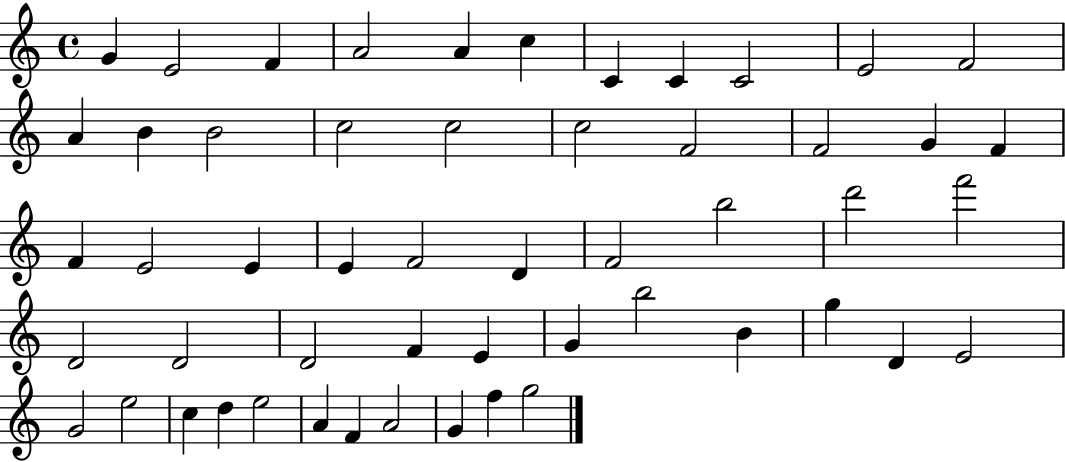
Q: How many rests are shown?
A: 0